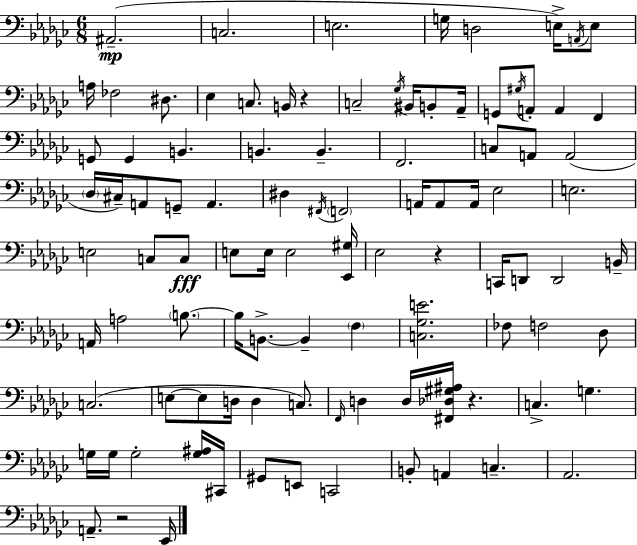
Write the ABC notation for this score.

X:1
T:
M:6/8
L:1/8
K:Ebm clef=bass
(!mp!!tenuto!^A,,6 | =C,6 | =E,6 | =G,/2 =D,4 !accent!=E,/2) {/=A,,/2} =E, |
=A,/2 _F,4 ^D,3/2 | E,2 =C,3/2 =B,,/2 z2 | !tenuto!=C,4 {/G,/2} ^B,,/2 .=B,, !tenuto!A,,/2 | =G,, {/^G,/2} .=A,, =A,,2 F,,2 |
=G,, =G,,2 =B,,3 | =B,,3 !tenuto!=B,,3 | F,,6 | =C, =A,, (=A,,4 |
D,/2 !tenuto!^C,/2) =A,, !tenuto!=G,, =A,,3 | ^D,2 {/^F,,/2} =F,,4 | =A,,/2 =A,, =A,,/2 E,4 | =E,6 |
=E,4 =C, !fff!=C, | =E, =E,/2 =E,4 [_E,,^G,]/2 | E,4 z2 | =C,,/2 =D,, =D,,4 !tenuto!=B,,/2 |
=A,,/2 =A,4 =B,3/2- | =B,/2 !accent!=B,,3/2- !tenuto!=B,,2 F,2 | [=C,G,=E]6 | _F, =F,4 D, |
(=C,6 | =E,- =E, =D,/2 =D,2 =C,3/2) | {F,,/2} =D,2 =D,/2 [^F,,_D,^G,^A,]/2 z3 | !accent!=C,3 =G,3 |
=G,/2 =G,/2 .=G,4 [=G,^A,]/2 ^C,,/2 | ^G,, =E,, =C,,4 | .=B,, =A,,2 !tenuto!=C,3 | A,,6 |
!tenuto!=A,,3/2 z4 E,,/2 |]